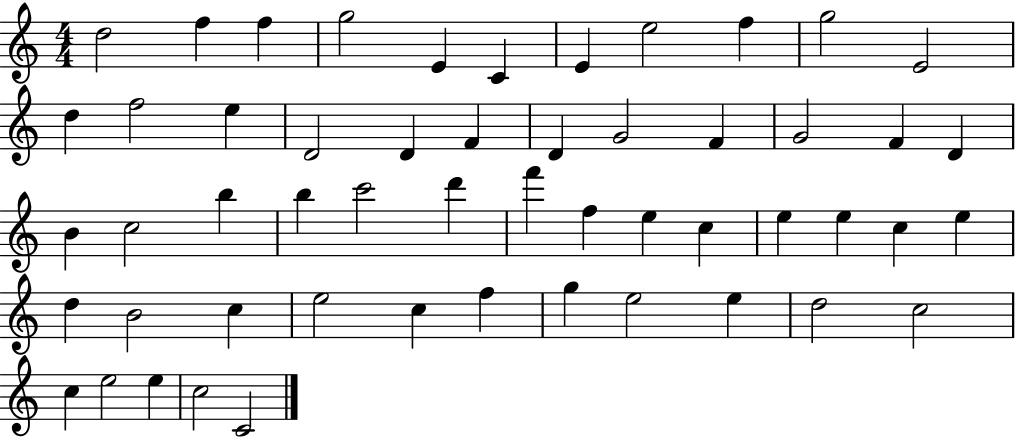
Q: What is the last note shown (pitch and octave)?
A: C4